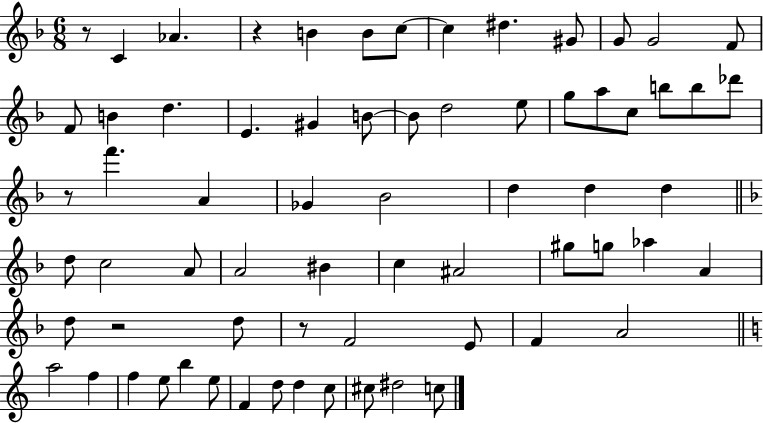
{
  \clef treble
  \numericTimeSignature
  \time 6/8
  \key f \major
  r8 c'4 aes'4. | r4 b'4 b'8 c''8~ | c''4 dis''4. gis'8 | g'8 g'2 f'8 | \break f'8 b'4 d''4. | e'4. gis'4 b'8~ | b'8 d''2 e''8 | g''8 a''8 c''8 b''8 b''8 des'''8 | \break r8 f'''4. a'4 | ges'4 bes'2 | d''4 d''4 d''4 | \bar "||" \break \key f \major d''8 c''2 a'8 | a'2 bis'4 | c''4 ais'2 | gis''8 g''8 aes''4 a'4 | \break d''8 r2 d''8 | r8 f'2 e'8 | f'4 a'2 | \bar "||" \break \key c \major a''2 f''4 | f''4 e''8 b''4 e''8 | f'4 d''8 d''4 c''8 | cis''8 dis''2 c''8 | \break \bar "|."
}